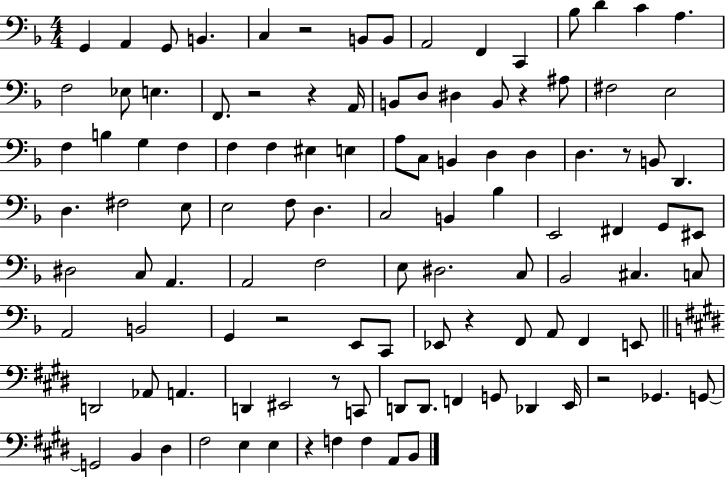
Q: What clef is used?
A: bass